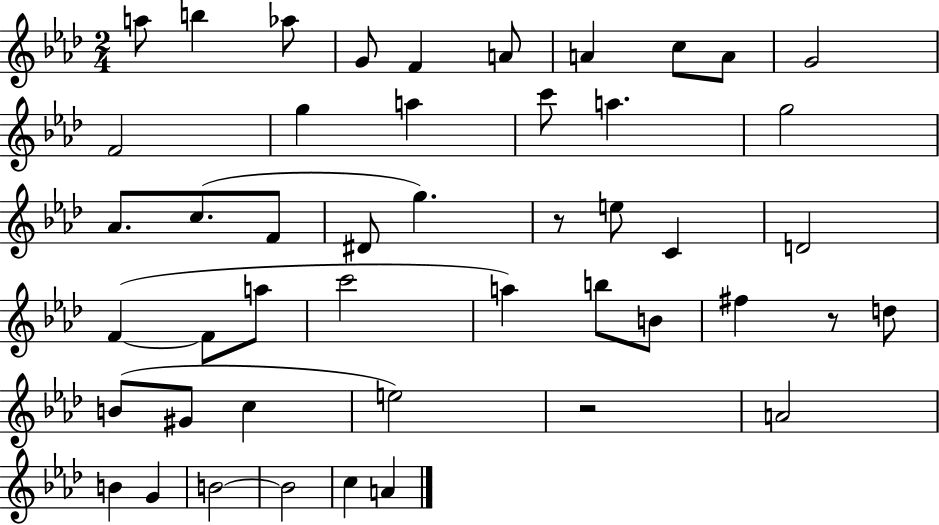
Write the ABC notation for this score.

X:1
T:
M:2/4
L:1/8
K:Ab
=a =b2 _a | G F2 =A | =A2 c =A | G4 |
F4 | g2 =a2 | c' =a3 | g4 |
A3/2 (c3/2 F | ^D g3) | z =e C2 | =D4 |
(F2- F =a | c'4 | =a2) =b =B | ^f2 z =d |
(=B ^G c2 | =e4) | z4 | =A4 |
=B2 G2 | =B4- | =B4 | c2 =A2 |]